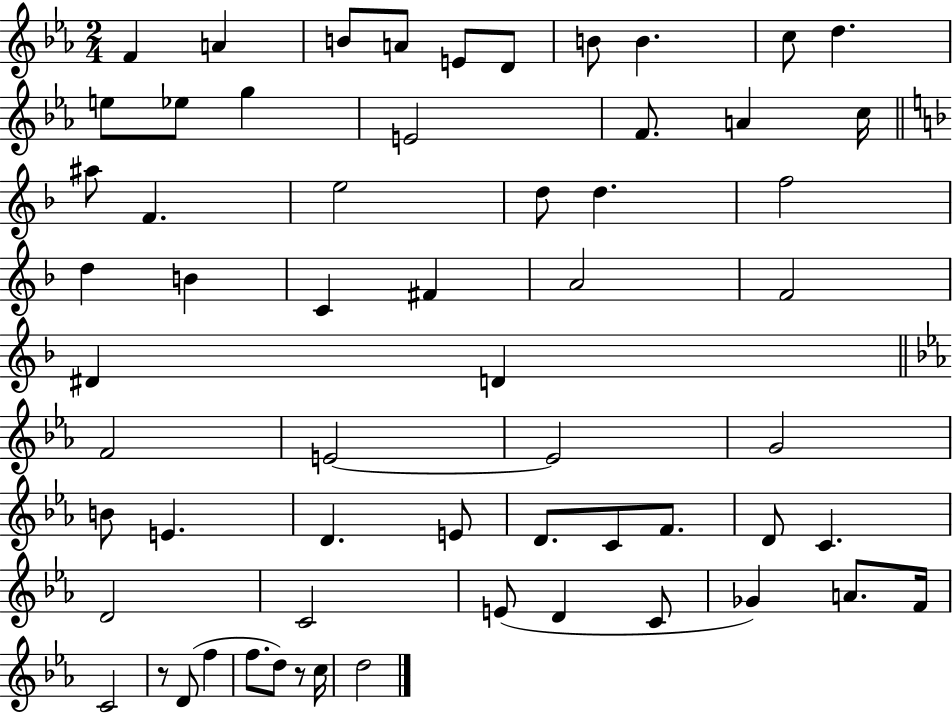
F4/q A4/q B4/e A4/e E4/e D4/e B4/e B4/q. C5/e D5/q. E5/e Eb5/e G5/q E4/h F4/e. A4/q C5/s A#5/e F4/q. E5/h D5/e D5/q. F5/h D5/q B4/q C4/q F#4/q A4/h F4/h D#4/q D4/q F4/h E4/h E4/h G4/h B4/e E4/q. D4/q. E4/e D4/e. C4/e F4/e. D4/e C4/q. D4/h C4/h E4/e D4/q C4/e Gb4/q A4/e. F4/s C4/h R/e D4/e F5/q F5/e. D5/e R/e C5/s D5/h